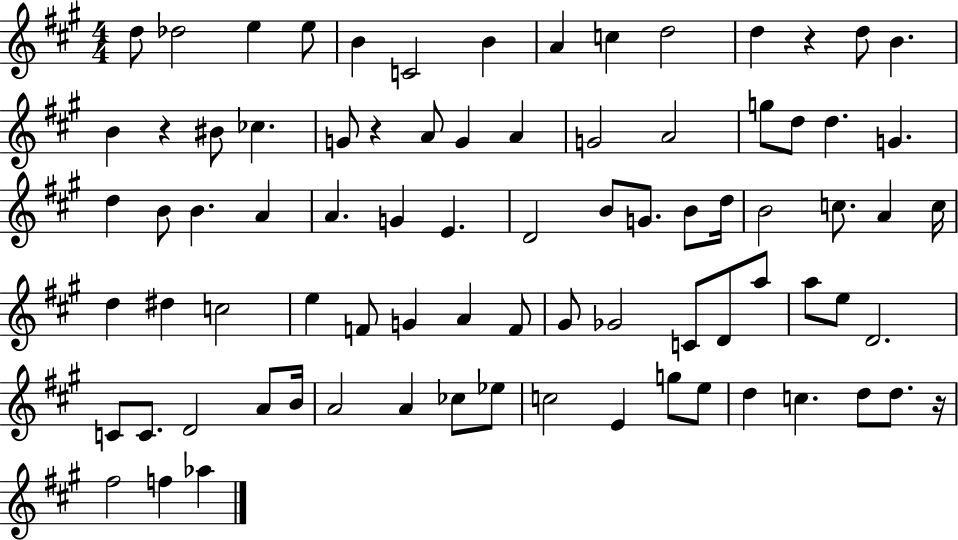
X:1
T:
M:4/4
L:1/8
K:A
d _d4 e2 e | B2 =C4 B2 | A2 =c2 d4 | d2 z2 d B3 |
B2 z2 ^B _c3 | =G z2 A =G2 A2 | =G4 A4 | =g d d3 =G3 |
d2 B B3 A2 | A3 =G2 E3 | D4 B =G3/2 B d/2 | B4 =c3/2 A2 =c/2 |
d2 ^d2 =c4 | e2 =F =G2 A2 =F | G _G4 =C D a | a e D6 |
=C =C3/2 D4 A B/2 | A4 A2 _c _e | =c4 E2 =g e | d2 =c3 d d3/2 z/2 |
f4 =f2 _a2 |]